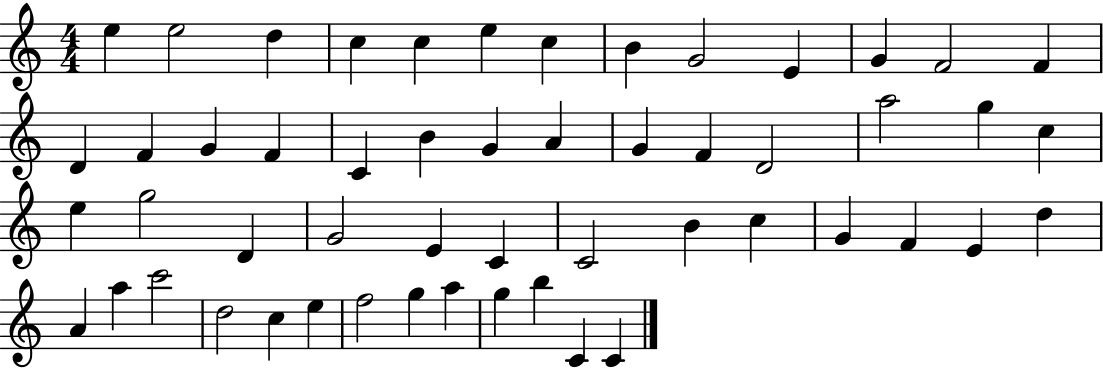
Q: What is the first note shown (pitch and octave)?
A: E5